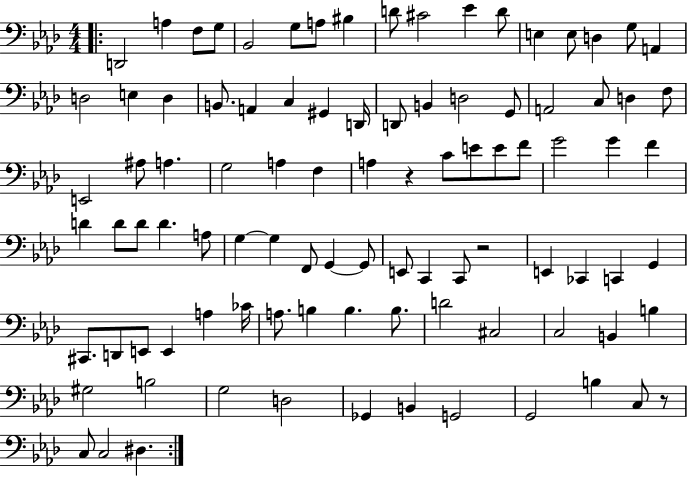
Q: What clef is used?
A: bass